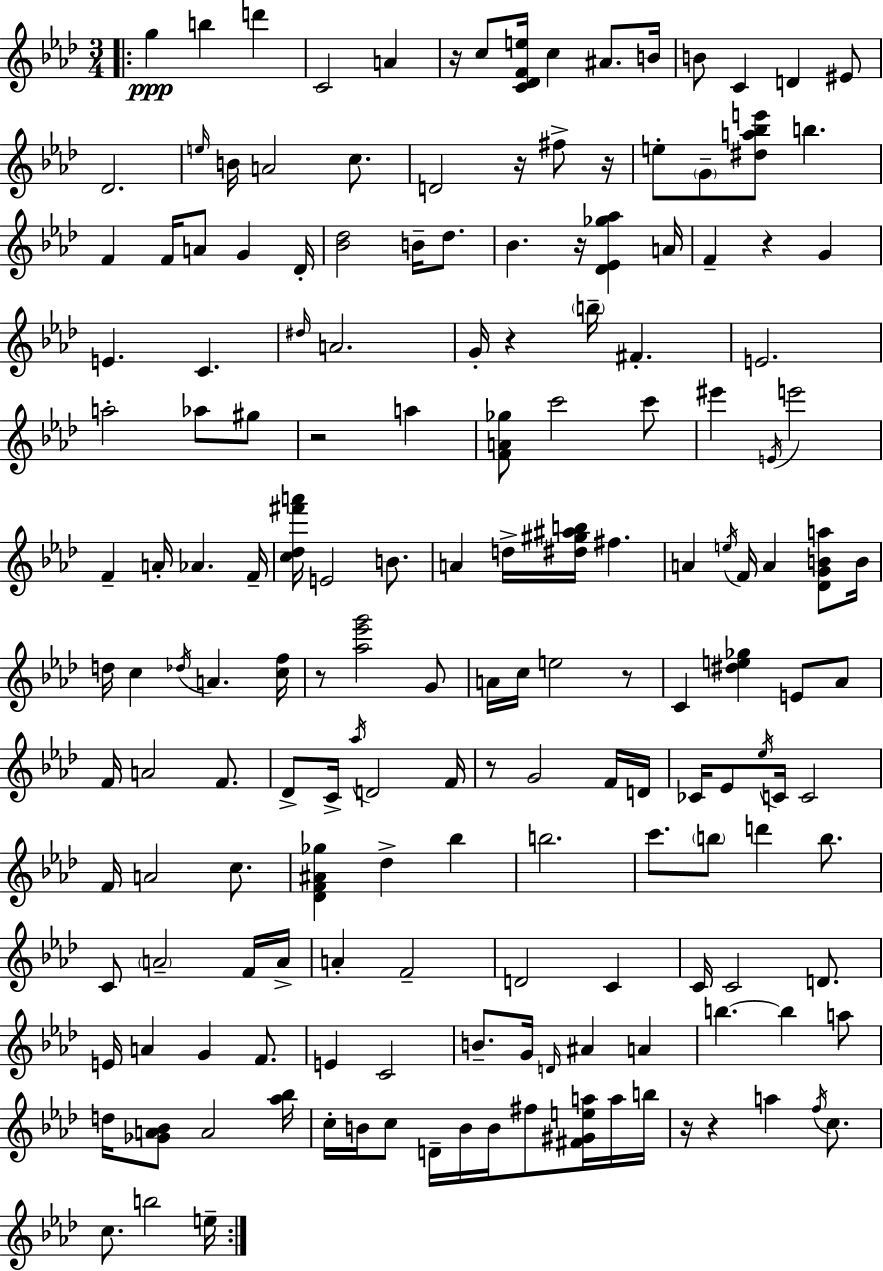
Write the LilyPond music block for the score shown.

{
  \clef treble
  \numericTimeSignature
  \time 3/4
  \key aes \major
  \repeat volta 2 { \bar ".|:" g''4\ppp b''4 d'''4 | c'2 a'4 | r16 c''8 <c' des' f' e''>16 c''4 ais'8. b'16 | b'8 c'4 d'4 eis'8 | \break des'2. | \grace { e''16 } b'16 a'2 c''8. | d'2 r16 fis''8-> r16 | e''8-. \parenthesize g'8-- <dis'' a'' bes'' e'''>8 b''4. | \break f'4 f'16 a'8 g'4 des'16-. | <bes' des''>2 b'16-- des''8. | bes'4. r16 <des' ees' ges'' aes''>4 a'16 | f'4-- r4 g'4 | \break e'4. c'4. | \grace { dis''16 } a'2. | g'16-. r4 \parenthesize b''16-- fis'4.-. | e'2. | \break a''2-. aes''8 gis''8 | r2 a''4 | <f' a' ges''>8 c'''2 c'''8 | eis'''4 \acciaccatura { e'16 } e'''2 | \break f'4-- a'16-. aes'4. f'16-- | <c'' des'' fis''' a'''>16 e'2 b'8. | a'4 d''16-> <dis'' gis'' ais'' b''>16 fis''4. | a'4 \acciaccatura { e''16 } f'16 a'4 <des' g' b' a''>8 b'16 | \break d''16 c''4 \acciaccatura { des''16 } a'4. <c'' f''>16 | r8 <aes'' ees''' g'''>2 g'8 | a'16 c''16 e''2 r8 | c'4 <dis'' e'' ges''>4 e'8 aes'8 | \break f'16 a'2 f'8. | des'8-> c'16-> \acciaccatura { aes''16 } d'2 f'16 | r8 g'2 f'16 d'16 | ces'16 ees'8 \acciaccatura { ees''16 } c'16 c'2 | \break f'16 a'2 c''8. | <des' f' ais' ges''>4 des''4-> bes''4 | b''2. | c'''8. \parenthesize b''8 d'''4 b''8. | \break c'8 \parenthesize a'2-- f'16 a'16-> | a'4-. f'2-- | d'2 c'4 | c'16 c'2 d'8. | \break e'16 a'4 g'4 f'8. | e'4 c'2 | b'8.-- g'16 \grace { d'16 } ais'4 a'4 | b''4.~ b''4 a''8 | \break d''16 <ges' a' bes'>8 a'2 <aes'' bes''>16 | c''16-. b'16 c''8 d'16-- b'16 b'16 fis''8 <fis' gis' e'' a''>16 a''16 b''16 | r16 r4 a''4 \acciaccatura { f''16 } c''8. | c''8. b''2 e''16-- | \break }
}